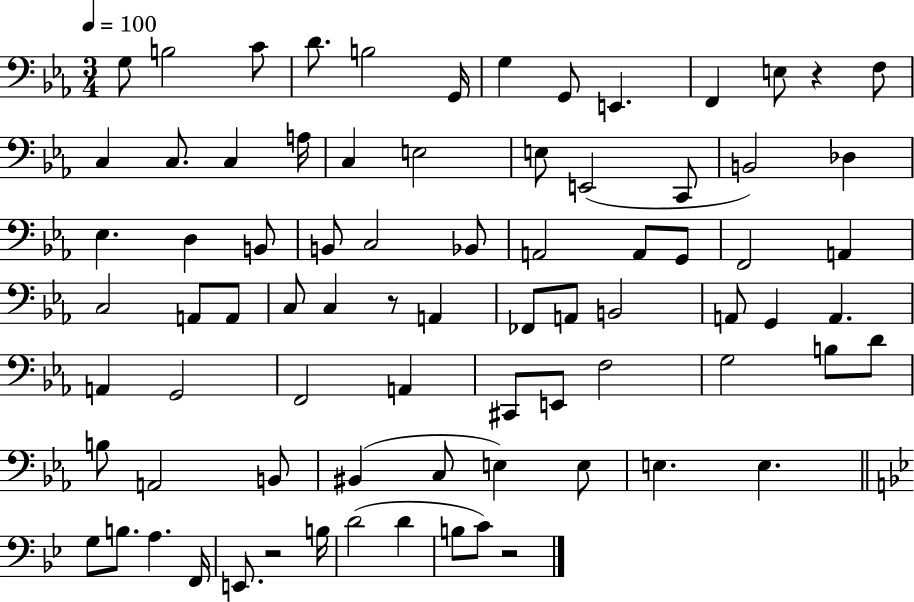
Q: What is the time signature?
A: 3/4